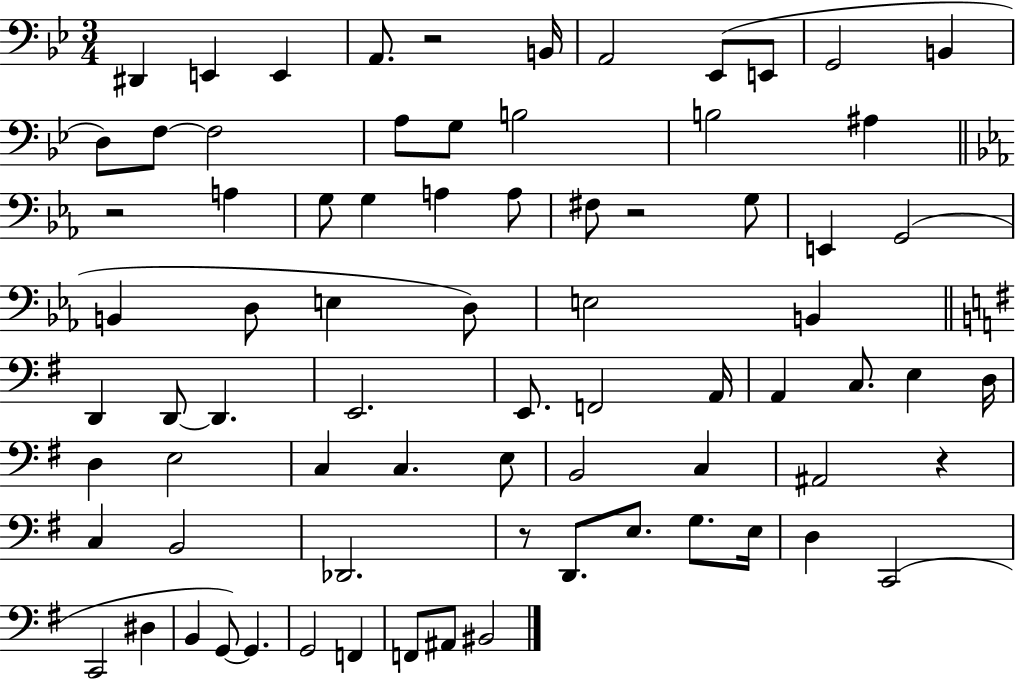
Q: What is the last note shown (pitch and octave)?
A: B#2